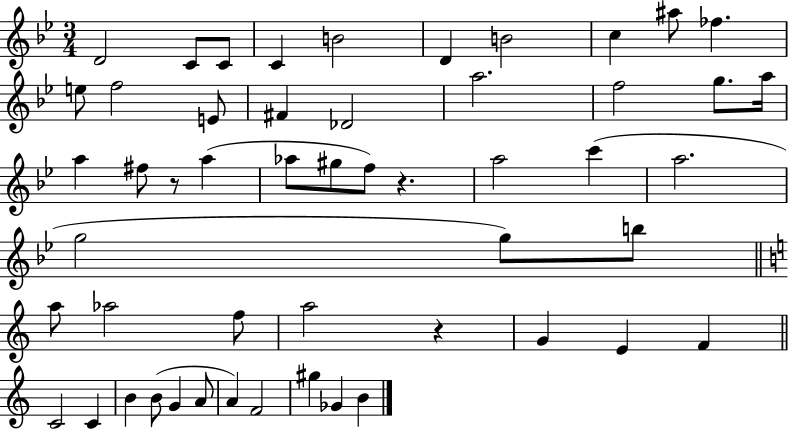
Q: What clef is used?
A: treble